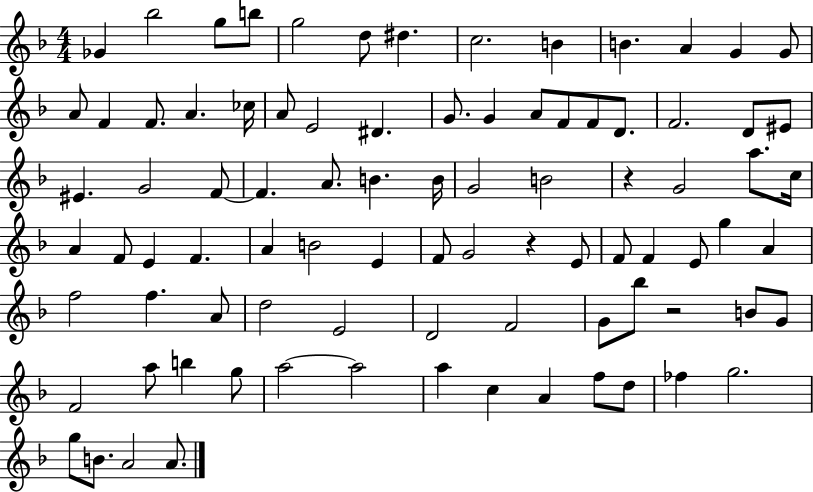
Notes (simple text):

Gb4/q Bb5/h G5/e B5/e G5/h D5/e D#5/q. C5/h. B4/q B4/q. A4/q G4/q G4/e A4/e F4/q F4/e. A4/q. Cb5/s A4/e E4/h D#4/q. G4/e. G4/q A4/e F4/e F4/e D4/e. F4/h. D4/e E#4/e E#4/q. G4/h F4/e F4/q. A4/e. B4/q. B4/s G4/h B4/h R/q G4/h A5/e. C5/s A4/q F4/e E4/q F4/q. A4/q B4/h E4/q F4/e G4/h R/q E4/e F4/e F4/q E4/e G5/q A4/q F5/h F5/q. A4/e D5/h E4/h D4/h F4/h G4/e Bb5/e R/h B4/e G4/e F4/h A5/e B5/q G5/e A5/h A5/h A5/q C5/q A4/q F5/e D5/e Fb5/q G5/h. G5/e B4/e. A4/h A4/e.